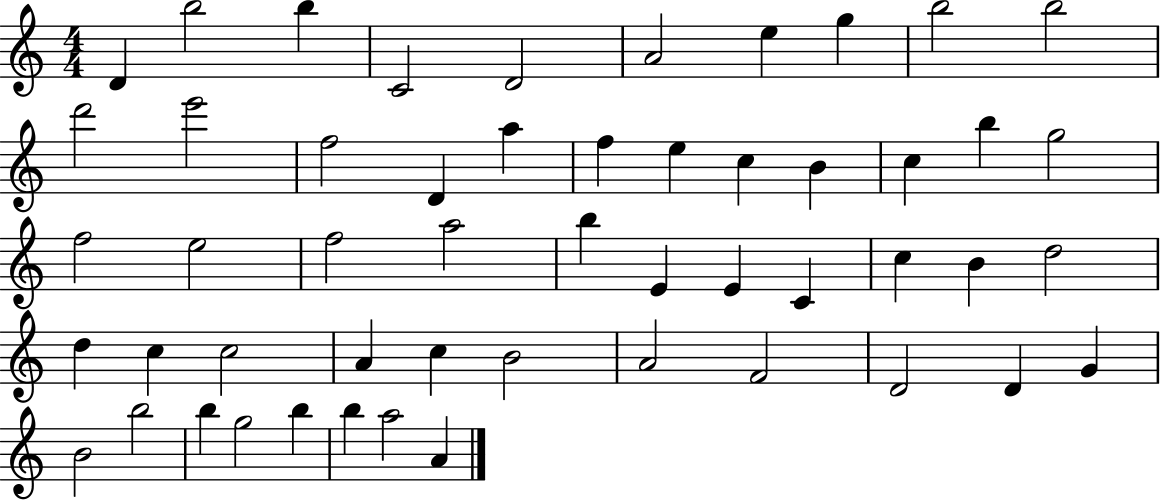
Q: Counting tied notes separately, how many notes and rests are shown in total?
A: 52